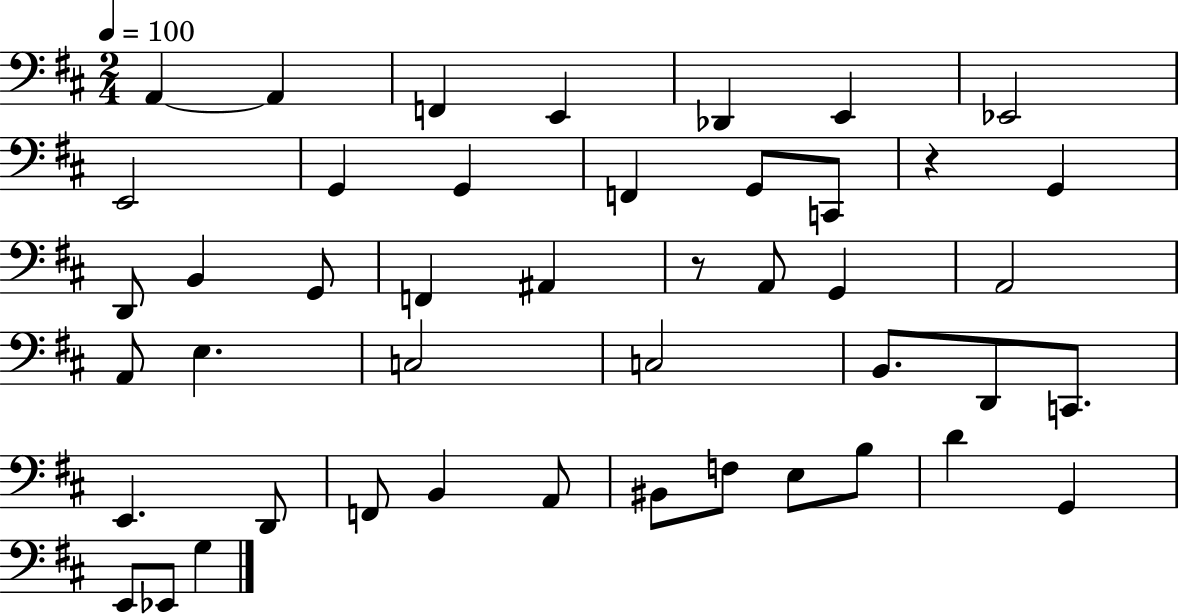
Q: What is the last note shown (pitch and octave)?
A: G3